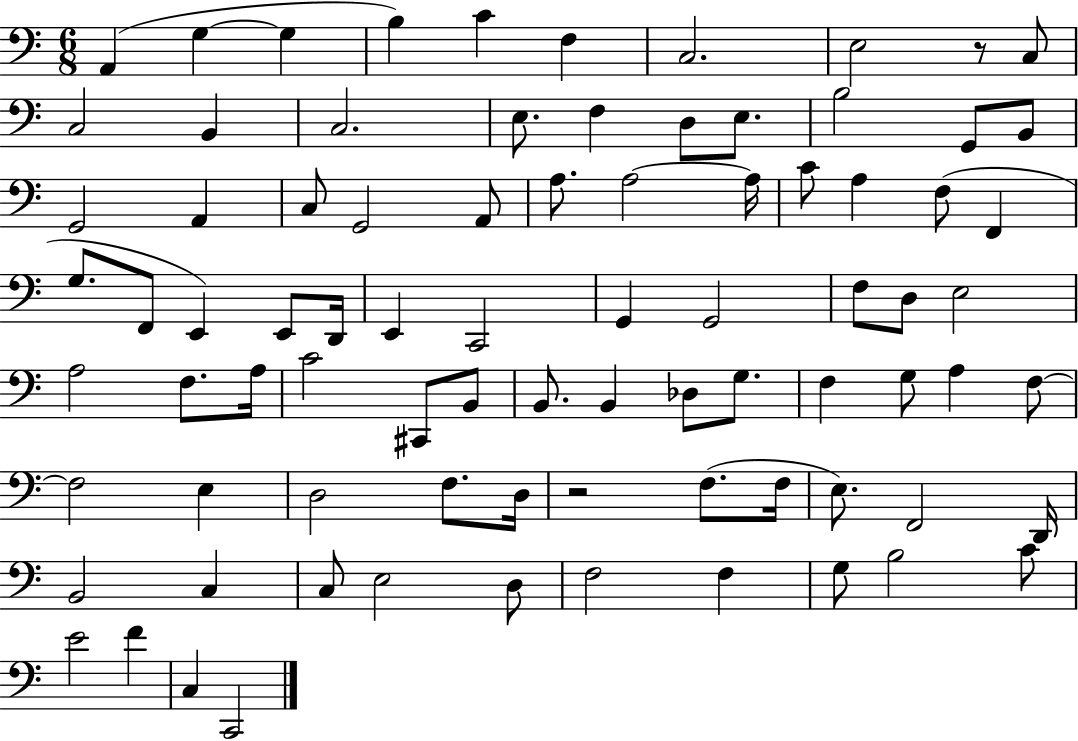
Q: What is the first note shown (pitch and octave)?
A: A2